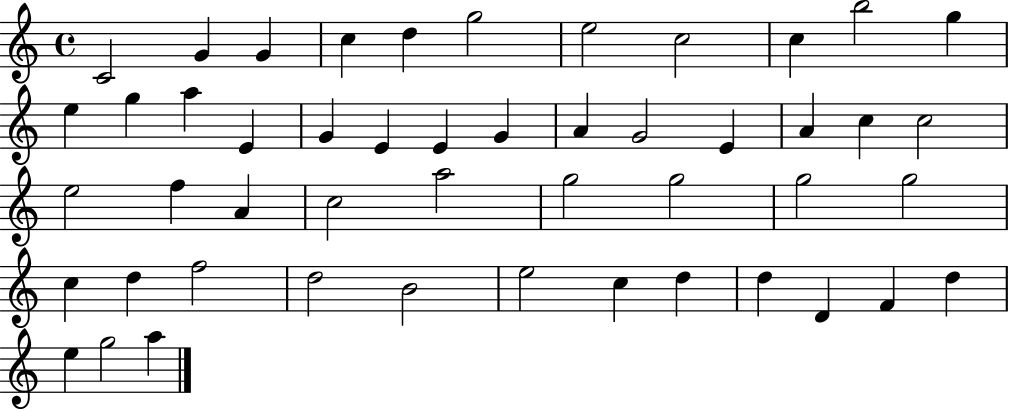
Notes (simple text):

C4/h G4/q G4/q C5/q D5/q G5/h E5/h C5/h C5/q B5/h G5/q E5/q G5/q A5/q E4/q G4/q E4/q E4/q G4/q A4/q G4/h E4/q A4/q C5/q C5/h E5/h F5/q A4/q C5/h A5/h G5/h G5/h G5/h G5/h C5/q D5/q F5/h D5/h B4/h E5/h C5/q D5/q D5/q D4/q F4/q D5/q E5/q G5/h A5/q